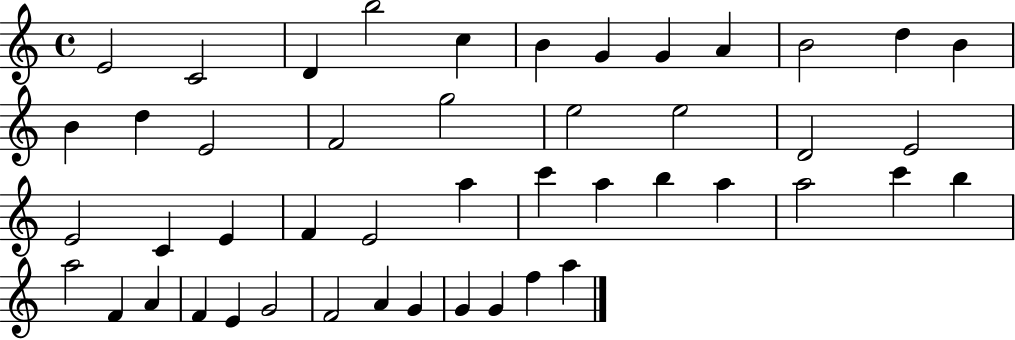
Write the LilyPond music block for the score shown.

{
  \clef treble
  \time 4/4
  \defaultTimeSignature
  \key c \major
  e'2 c'2 | d'4 b''2 c''4 | b'4 g'4 g'4 a'4 | b'2 d''4 b'4 | \break b'4 d''4 e'2 | f'2 g''2 | e''2 e''2 | d'2 e'2 | \break e'2 c'4 e'4 | f'4 e'2 a''4 | c'''4 a''4 b''4 a''4 | a''2 c'''4 b''4 | \break a''2 f'4 a'4 | f'4 e'4 g'2 | f'2 a'4 g'4 | g'4 g'4 f''4 a''4 | \break \bar "|."
}